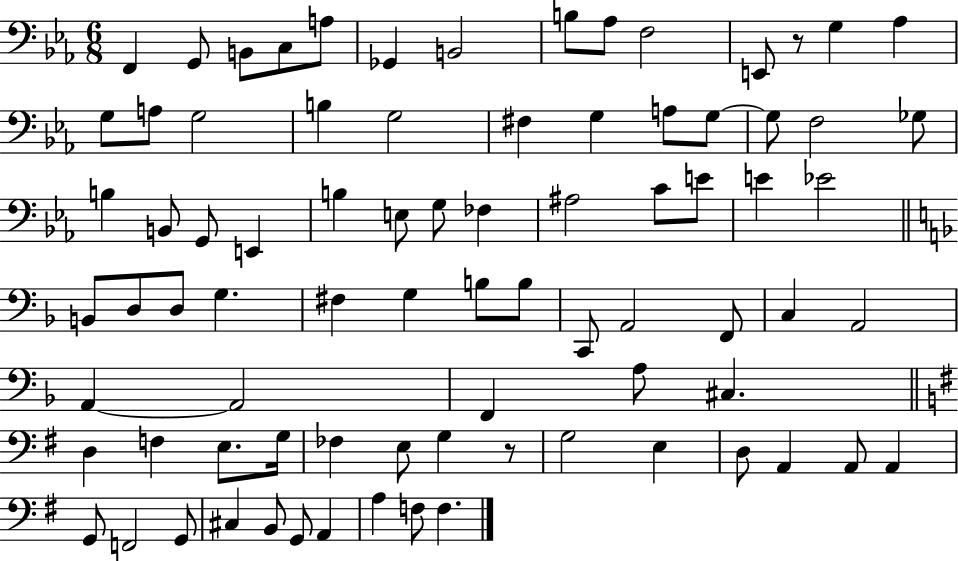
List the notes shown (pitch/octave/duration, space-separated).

F2/q G2/e B2/e C3/e A3/e Gb2/q B2/h B3/e Ab3/e F3/h E2/e R/e G3/q Ab3/q G3/e A3/e G3/h B3/q G3/h F#3/q G3/q A3/e G3/e G3/e F3/h Gb3/e B3/q B2/e G2/e E2/q B3/q E3/e G3/e Fb3/q A#3/h C4/e E4/e E4/q Eb4/h B2/e D3/e D3/e G3/q. F#3/q G3/q B3/e B3/e C2/e A2/h F2/e C3/q A2/h A2/q A2/h F2/q A3/e C#3/q. D3/q F3/q E3/e. G3/s Fb3/q E3/e G3/q R/e G3/h E3/q D3/e A2/q A2/e A2/q G2/e F2/h G2/e C#3/q B2/e G2/e A2/q A3/q F3/e F3/q.